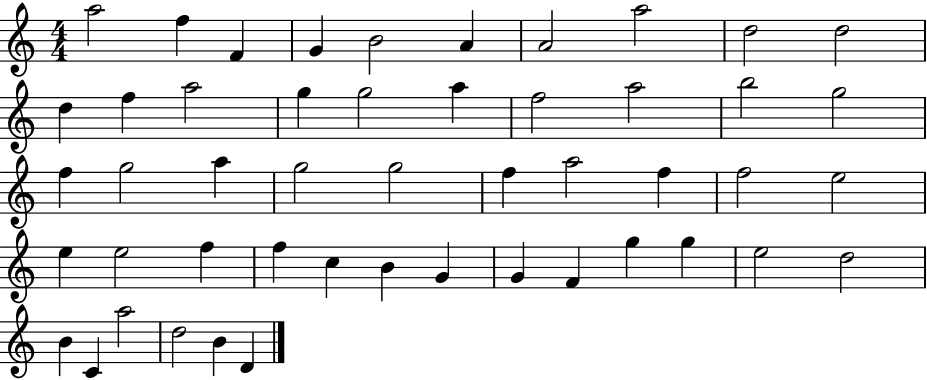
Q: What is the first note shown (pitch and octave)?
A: A5